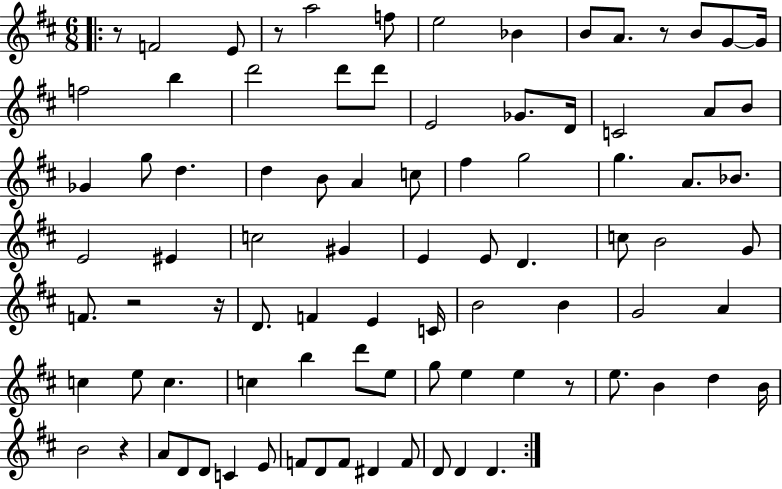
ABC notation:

X:1
T:
M:6/8
L:1/8
K:D
|: z =F4 E | z a4 =f | e4 _B2 | B A3/2 z B G- G/2 |
=f4 b2 | d'4 d' d' | E4 _G3/2 D/2 | =C4 A B |
_G2 =g d3 | d2 B A2 =c | f2 g4 | g3 A3/2 _B3/2 |
E4 ^E2 | =c4 ^G2 | E2 E D3 | =c B4 G |
=F3/2 z4 z/2 | D3/2 =F2 E2 =C/2 | B4 B2 | G4 A2 |
=c2 e =c3 | =c2 b2 d' e | g e2 e2 z | e3/2 B2 d2 B/2 |
B4 z2 | A D D =C2 E | =F D =F ^D2 =F | D D2 D3 :|